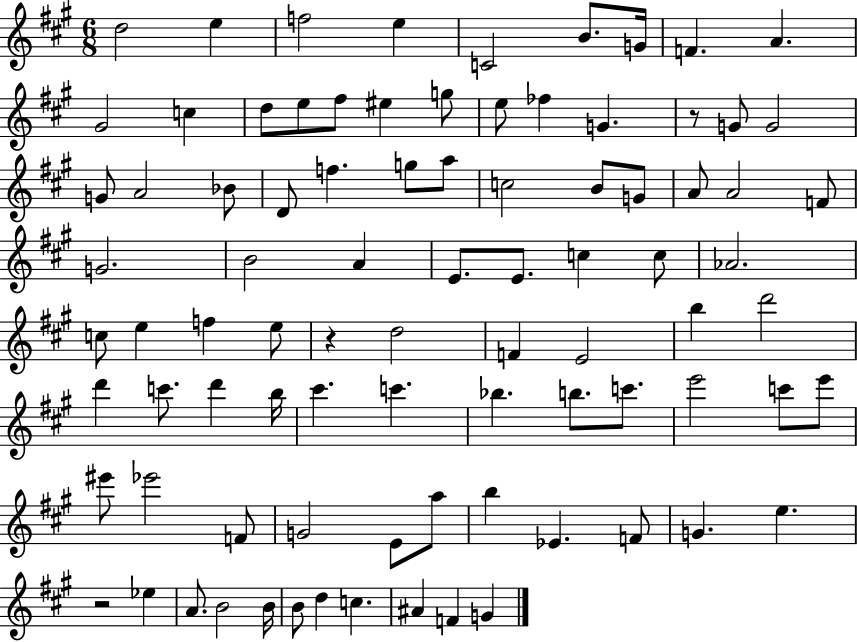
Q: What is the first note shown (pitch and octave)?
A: D5